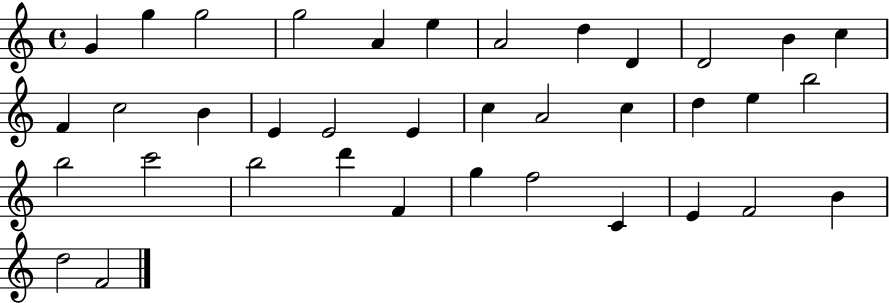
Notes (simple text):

G4/q G5/q G5/h G5/h A4/q E5/q A4/h D5/q D4/q D4/h B4/q C5/q F4/q C5/h B4/q E4/q E4/h E4/q C5/q A4/h C5/q D5/q E5/q B5/h B5/h C6/h B5/h D6/q F4/q G5/q F5/h C4/q E4/q F4/h B4/q D5/h F4/h